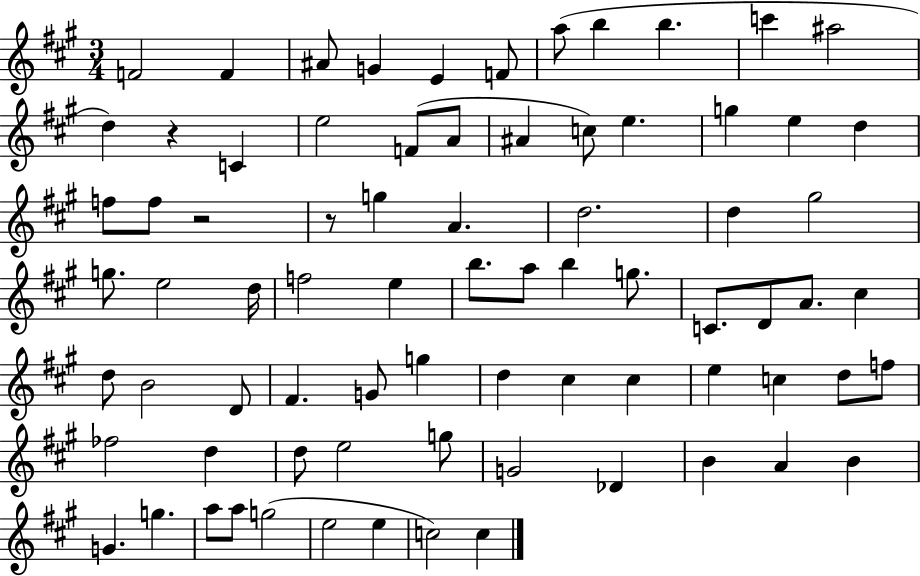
X:1
T:
M:3/4
L:1/8
K:A
=F4 =F2 | ^A =G2 E2 =F | (a b2 b3 | =c'2 ^a4 |
d2) z2 =C2 | e4 (=F A | ^A2 =c) e3 | =g2 e2 d2 |
=f =f z4 | z =g2 A3 | d6 | d2 g4 |
=g3/2 e4 d/2 | =f4 e2 | b3/2 a b2 =g3/2 | =C3/2 D A3/2 ^c2 |
d B4 D | F3 =G =g2 | d2 c2 c2 | e2 =c2 d =f |
_f4 d2 | d e4 =g | =G4 _D2 | B2 A2 B2 |
=G3 =g3 | a a (=g4 | e4 e2 | =c4) =c2 |]